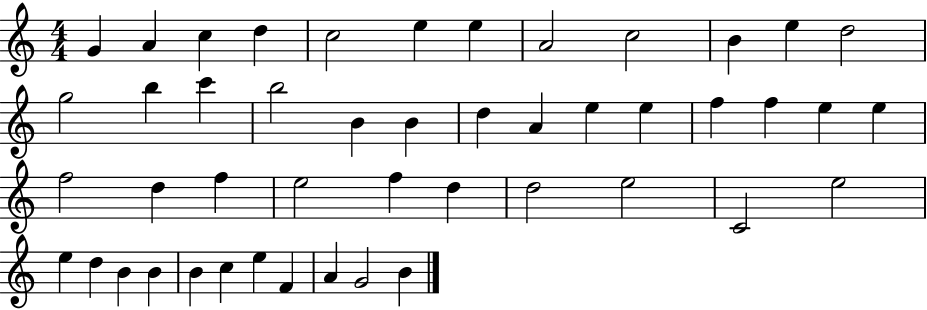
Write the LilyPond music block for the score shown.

{
  \clef treble
  \numericTimeSignature
  \time 4/4
  \key c \major
  g'4 a'4 c''4 d''4 | c''2 e''4 e''4 | a'2 c''2 | b'4 e''4 d''2 | \break g''2 b''4 c'''4 | b''2 b'4 b'4 | d''4 a'4 e''4 e''4 | f''4 f''4 e''4 e''4 | \break f''2 d''4 f''4 | e''2 f''4 d''4 | d''2 e''2 | c'2 e''2 | \break e''4 d''4 b'4 b'4 | b'4 c''4 e''4 f'4 | a'4 g'2 b'4 | \bar "|."
}